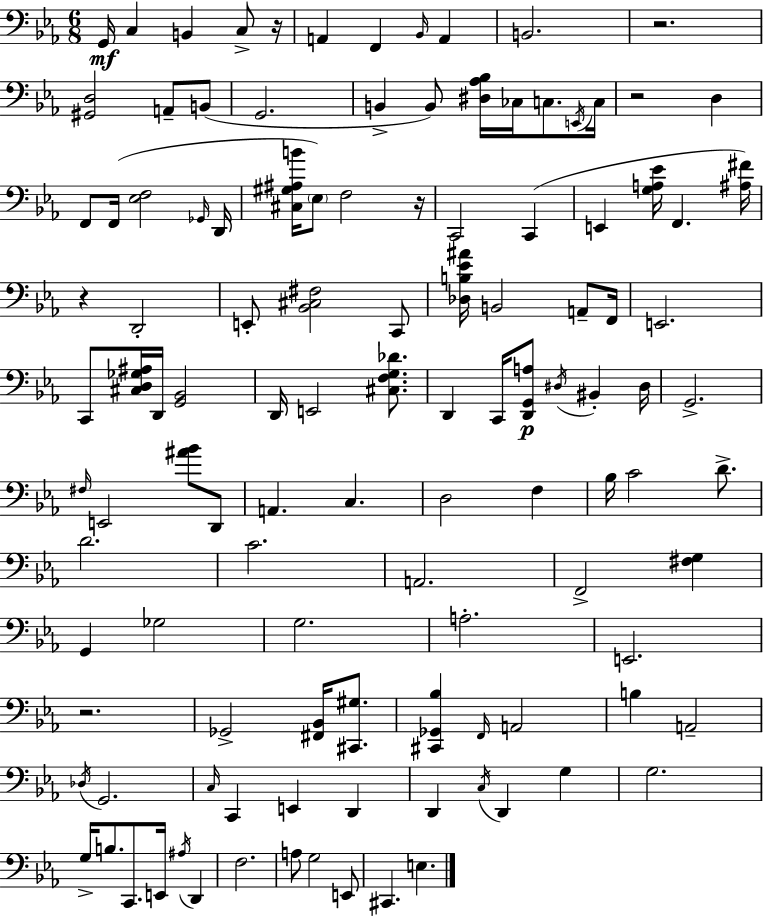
G2/s C3/q B2/q C3/e R/s A2/q F2/q {Bb2/s} A2/q B2/h. R/h. [G#2,D3]/h A2/e B2/e G2/h. B2/q B2/e [D#3,Ab3,Bb3]/s Cb3/s C3/e. {E2/s} C3/s R/h D3/q F2/e F2/s [Eb3,F3]/h {Gb2/s} D2/s [C#3,G#3,A#3,B4]/s Eb3/e F3/h R/s C2/h C2/q E2/q [G3,A3,Eb4]/s F2/q. [A#3,F#4]/s R/q D2/h E2/e [Bb2,C#3,F#3]/h C2/e [Db3,B3,Eb4,A#4]/s B2/h A2/e F2/s E2/h. C2/e [C#3,D3,Gb3,A#3]/s D2/s [G2,Bb2]/h D2/s E2/h [C#3,F3,G3,Db4]/e. D2/q C2/s [D2,G2,A3]/e {D#3/s} B#2/q D#3/s G2/h. {F#3/s} E2/h [A#4,Bb4]/e D2/e A2/q. C3/q. D3/h F3/q Bb3/s C4/h D4/e. D4/h. C4/h. A2/h. F2/h [F#3,G3]/q G2/q Gb3/h G3/h. A3/h. E2/h. R/h. Gb2/h [F#2,Bb2]/s [C#2,G#3]/e. [C#2,Gb2,Bb3]/q {F2/s} A2/h B3/q A2/h {Db3/s} G2/h. {C3/s} C2/q E2/q D2/q D2/q {C3/s} D2/q G3/q G3/h. G3/s B3/e. C2/e. E2/s {A#3/s} D2/q F3/h. A3/e G3/h E2/e C#2/q. E3/q.